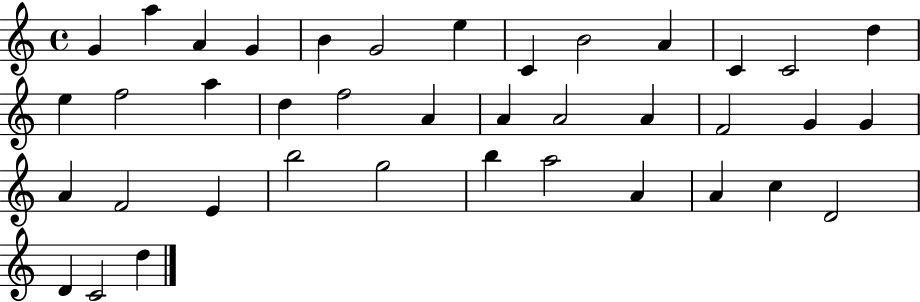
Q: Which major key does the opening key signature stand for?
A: C major